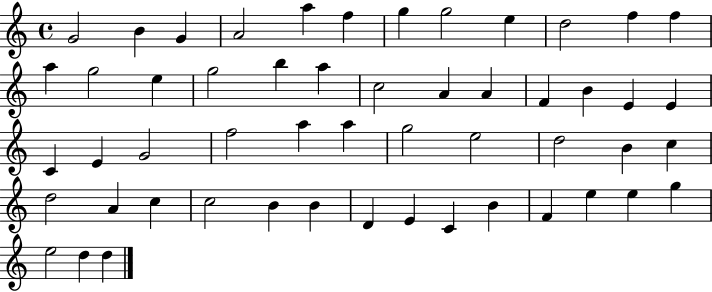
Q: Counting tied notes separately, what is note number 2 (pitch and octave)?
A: B4